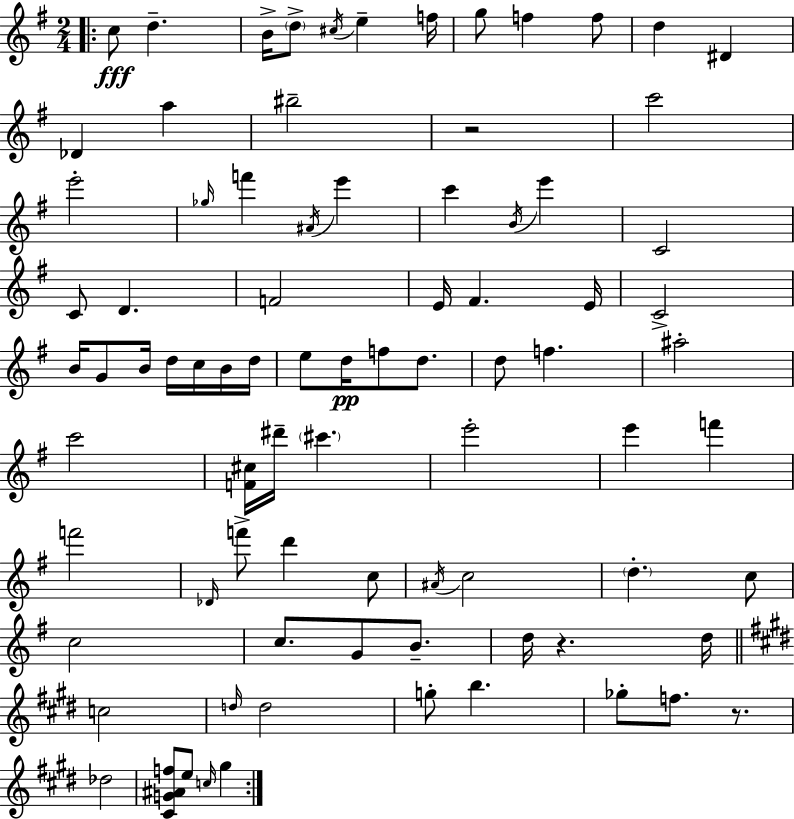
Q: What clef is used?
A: treble